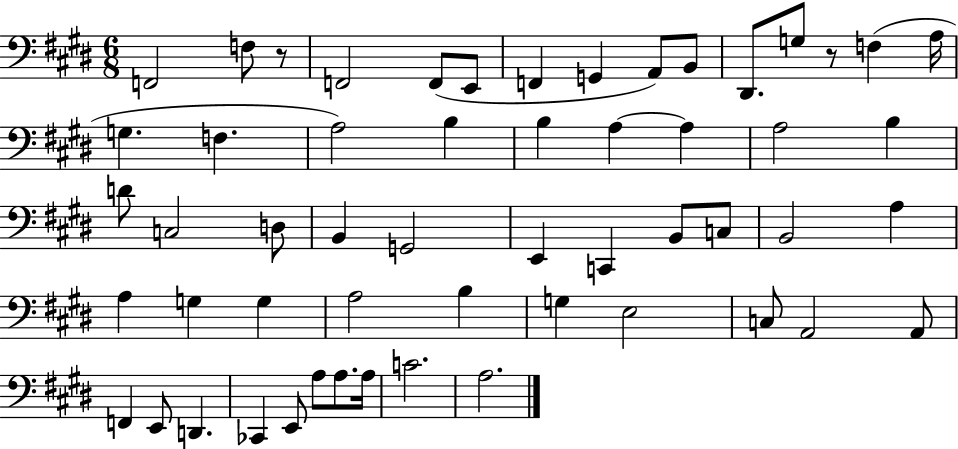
{
  \clef bass
  \numericTimeSignature
  \time 6/8
  \key e \major
  f,2 f8 r8 | f,2 f,8( e,8 | f,4 g,4 a,8) b,8 | dis,8. g8 r8 f4( a16 | \break g4. f4. | a2) b4 | b4 a4~ a4 | a2 b4 | \break d'8 c2 d8 | b,4 g,2 | e,4 c,4 b,8 c8 | b,2 a4 | \break a4 g4 g4 | a2 b4 | g4 e2 | c8 a,2 a,8 | \break f,4 e,8 d,4. | ces,4 e,8 a8 a8. a16 | c'2. | a2. | \break \bar "|."
}